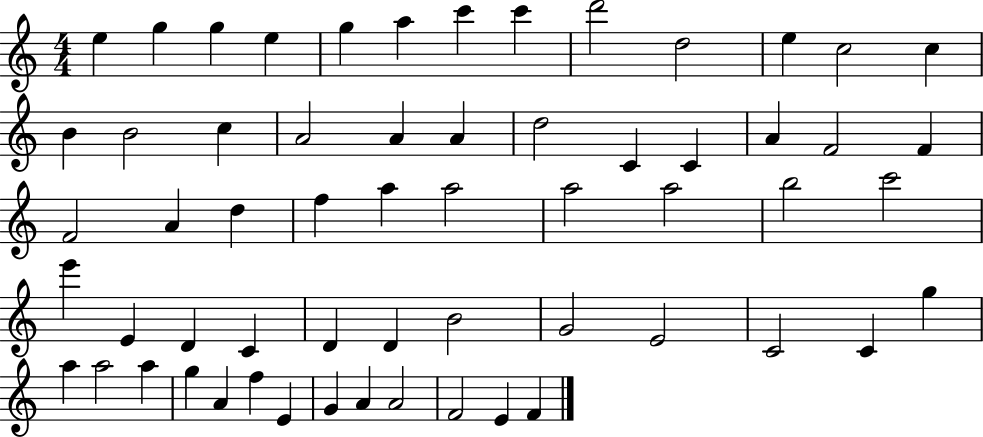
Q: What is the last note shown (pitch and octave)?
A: F4